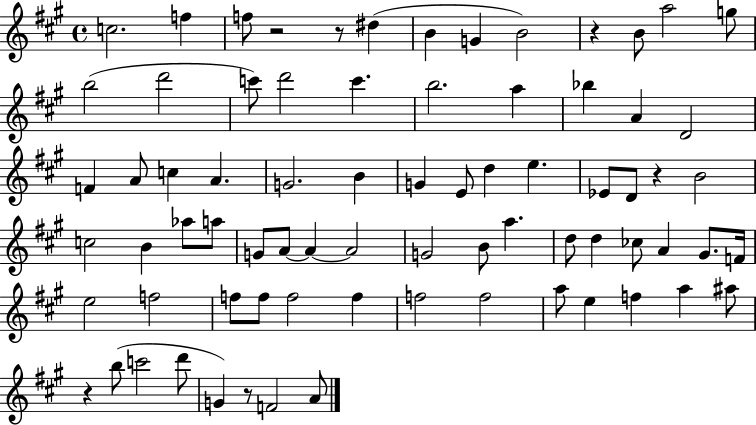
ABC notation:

X:1
T:
M:C
L:1/8
K:A
=c6 =f2 | =f z4 z (^d2 | B2 =G2 B4) | z2 B a4 =g |
(b4 d'4 | =c') d'4 =c'3 | b6 a2 | _b2 A2 D4 |
=F2 A =c2 A3 | =G6 B2 | =G2 E d2 e3 | _E D z2 B4 |
=c4 B2 _a =a | =G A- A2- A4 | =G4 B a3 | d d2 _c A2 G3/2 =F/2 |
e4 =f4 | =f =f =f4 =f2 | =f4 =f4 | a e2 =f2 a2 ^a |
z2 (b =c'4 d' | =G2) z =F4 A |]